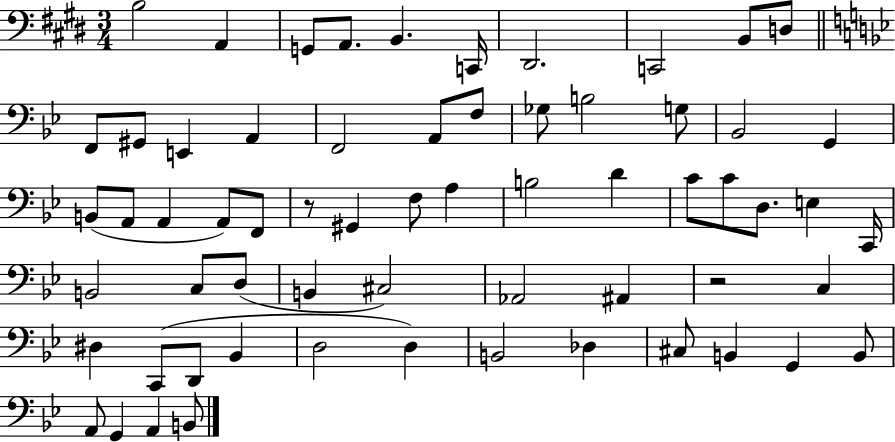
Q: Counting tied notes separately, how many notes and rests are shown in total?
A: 63